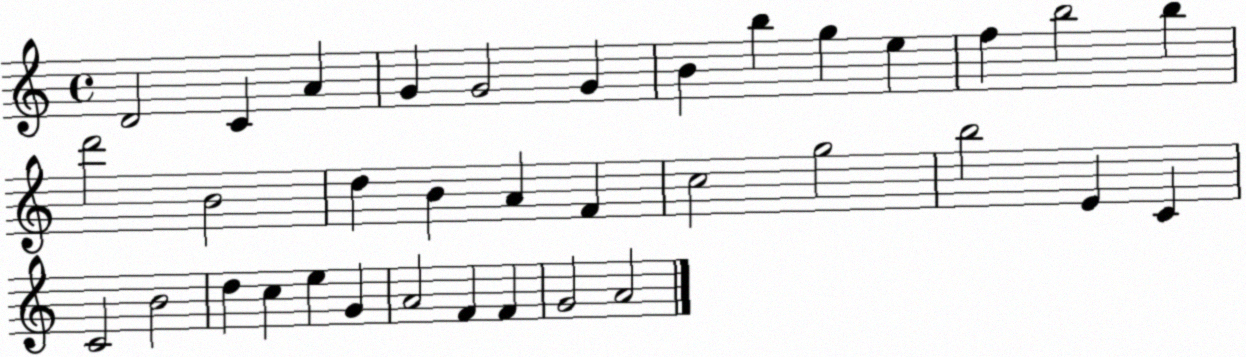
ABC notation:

X:1
T:
M:C
L:1/8
K:C
D4 C2 A2 | G2 G4 G2 | B2 b2 g2 e2 | f2 b4 b2 |
d'4 B4 | d2 B2 A2 F2 | c4 g4 | b4 E2 C2 |
C4 B4 | d2 c2 e2 G2 | A4 F2 F2 | G4 A4 |]